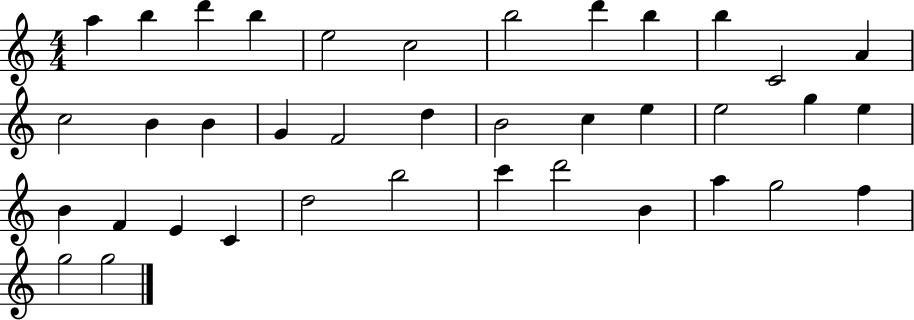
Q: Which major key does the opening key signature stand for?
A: C major